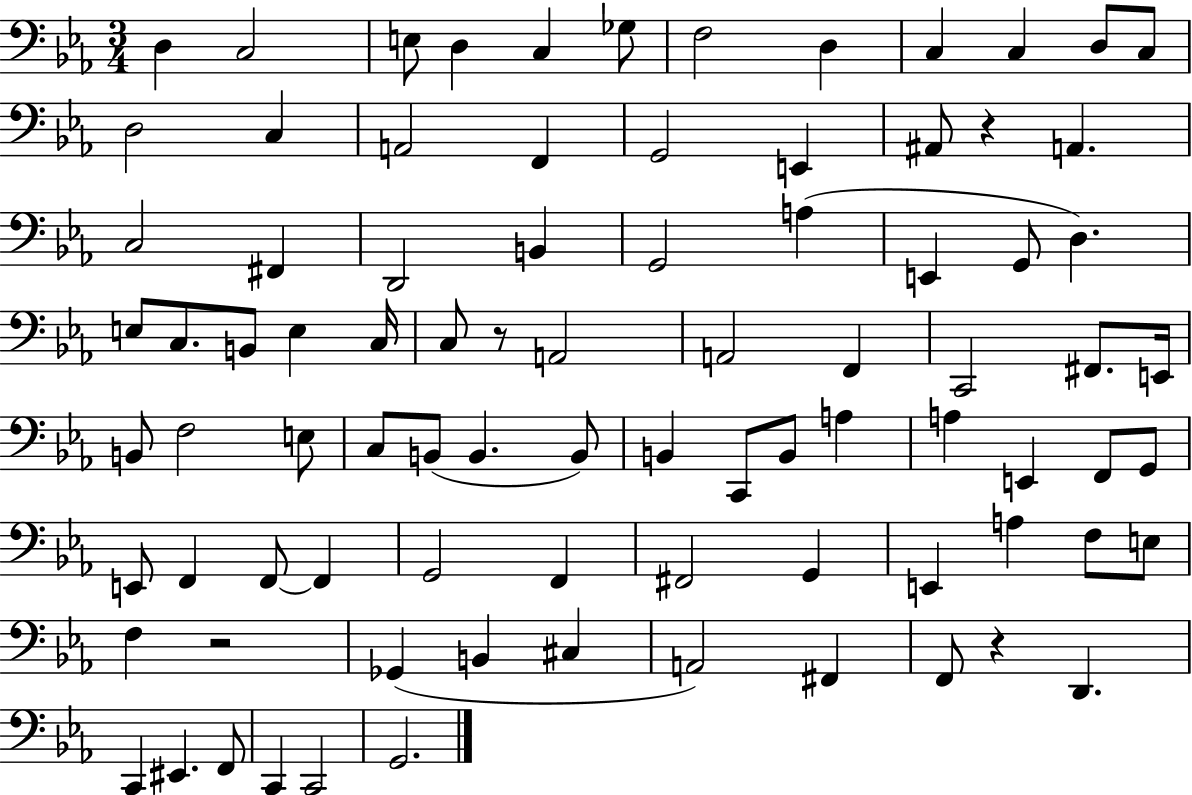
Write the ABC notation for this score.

X:1
T:
M:3/4
L:1/8
K:Eb clef=bass
D,2 C,4 | =E, D,2 C,2 _G, | F,4 D,2 | C,2 C,2 D, C, |
D,4 C,2 | =A,,4 F,,2 | G,,4 =E,,2 | ^A,, z2 =A,,3 |
C,4 ^F,,2 | D,,4 =B,,2 | G,,4 (=A,2 | =E,,2 G,, D,3) |
=E, C,3/2 =B,, =E,2 C,/2 | C, z =A,,4 | =A,,4 F,,2 | C,,4 ^F,,3/2 =E,,/2 |
=B,, F,4 =E, | C, (=B,, =B,,3 =B,,) | =B,,2 C,, =B,, =A,2 | =A,2 =E,,2 F,, G,, |
=E,, F,,2 F,,- F,,2 | G,,4 F,,2 | ^F,,4 G,,2 | =E,,2 =A,2 F, =E, |
F,2 z4 | (_G,,2 =B,,2 ^C,2 | =A,,4) ^F,,2 | F,, z2 D,,3 |
C,,2 ^E,,3 F,, | C,,2 C,,4 | G,,6 |]